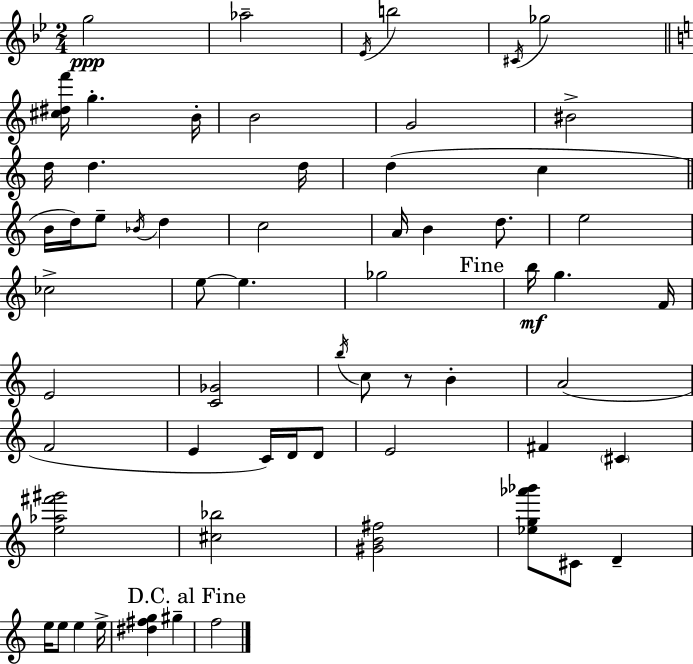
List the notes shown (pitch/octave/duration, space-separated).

G5/h Ab5/h {Eb4/s} B5/h {C#4/s} Gb5/h [C#5,D#5,F6]/s G5/q. B4/s B4/h G4/h B#4/h D5/s D5/q. D5/s D5/q C5/q B4/s D5/s E5/e {Bb4/s} D5/q C5/h A4/s B4/q D5/e. E5/h Cb5/h E5/e E5/q. Gb5/h B5/s G5/q. F4/s E4/h [C4,Gb4]/h {B5/s} C5/e R/e B4/q A4/h F4/h E4/q C4/s D4/s D4/e E4/h F#4/q C#4/q [E5,Ab5,F#6,G#6]/h [C#5,Bb5]/h [G#4,B4,F#5]/h [Eb5,G5,Ab6,Bb6]/e C#4/e D4/q E5/s E5/e E5/q E5/s [D#5,F#5,G5]/q G#5/q F5/h